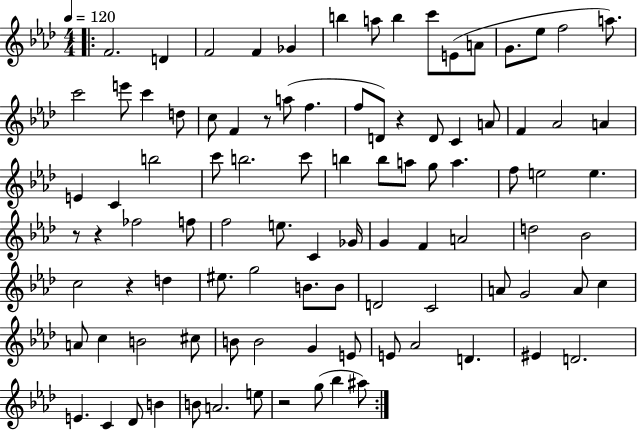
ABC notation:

X:1
T:
M:4/4
L:1/8
Q:1/4=120
K:Ab
|: F6 =D2 | F4 F2 _G2 | =b2 =a =b2 c' (=E =A | G3/2 e f4 =a3/2) |
c'4 =e' c'2 =d | c F2 z (=a f3 | f =D) z2 =D C2 =A | F2 A4 =A2 |
=E2 C2 =b4 | c' =b6 c' | =b2 =b =a g =a3 | f =e4 =e3 |
z z2 _f4 =f | f4 =e3/2 C2 _G/2 | G2 F2 =A4 | =d4 B4 |
c4 z2 =d2 | ^e3/2 g4 =B3/2 =B | =D4 C4 | =A G4 =A c2 |
=A c2 =B4 ^c | =B =B4 G2 =E | =E A4 =D3 | ^E2 =D6 |
=E3 C2 D =B2 | =B =A6 =e | z4 (g b2 ^a) :|